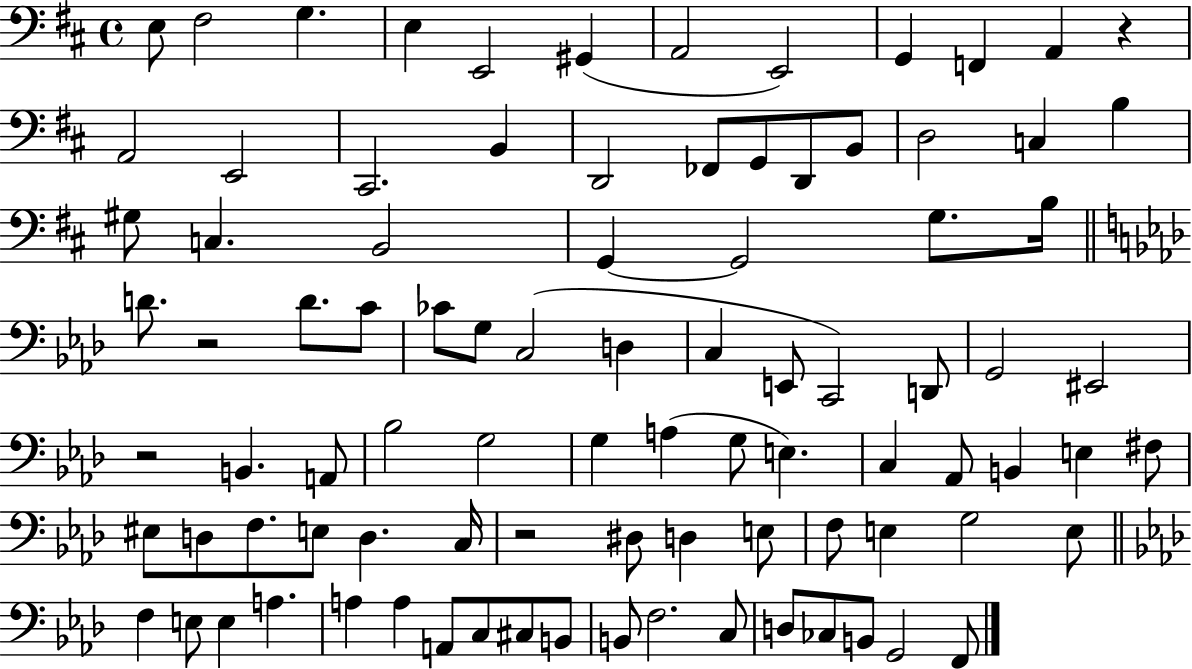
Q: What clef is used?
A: bass